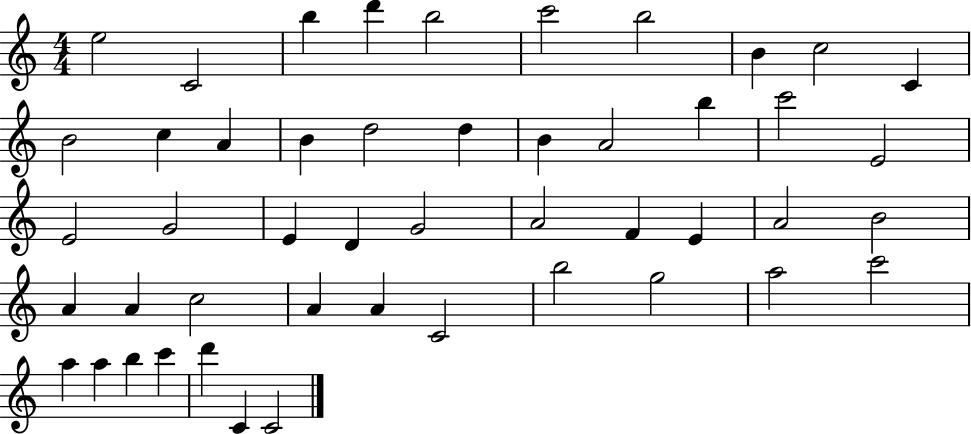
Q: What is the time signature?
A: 4/4